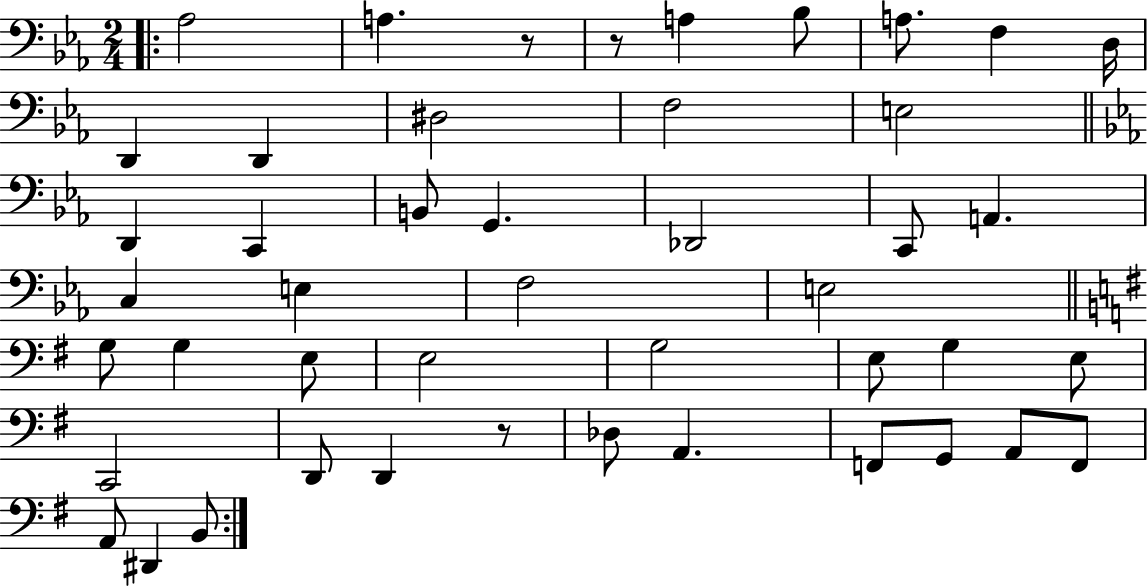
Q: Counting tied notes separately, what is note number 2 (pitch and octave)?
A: A3